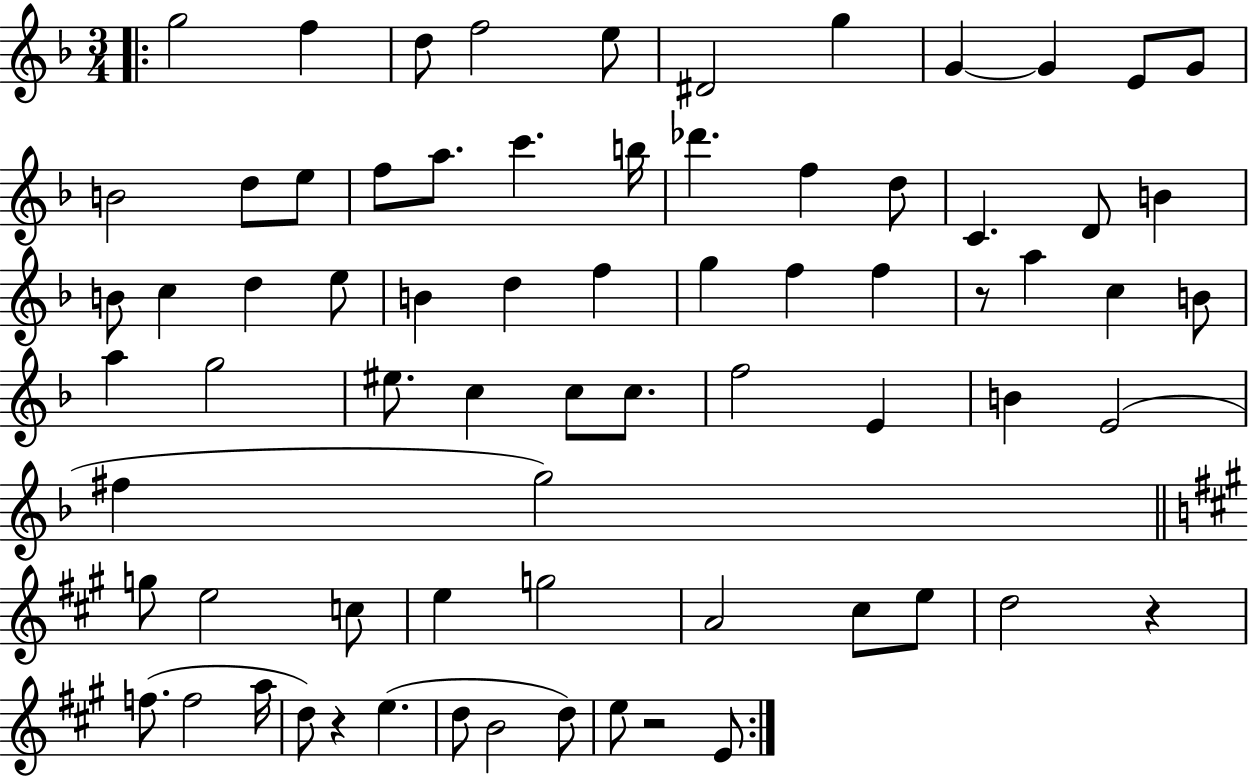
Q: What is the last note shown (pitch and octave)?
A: E4